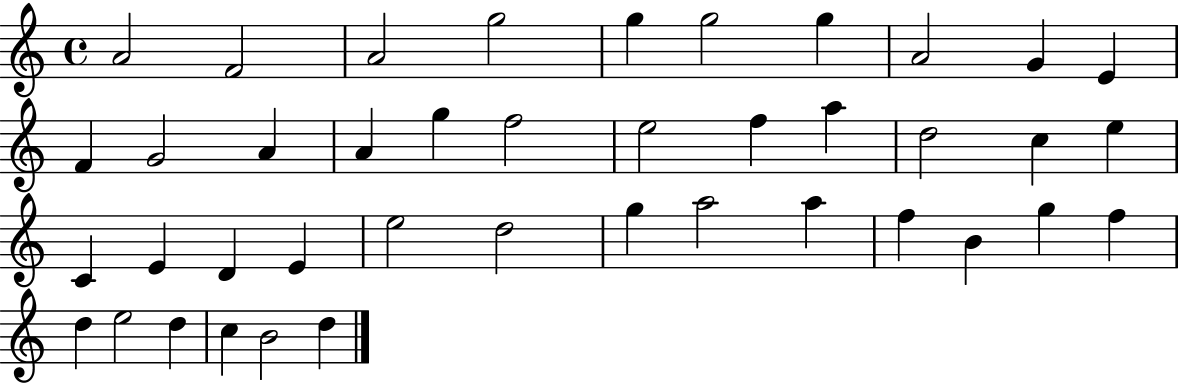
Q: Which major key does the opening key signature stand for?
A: C major